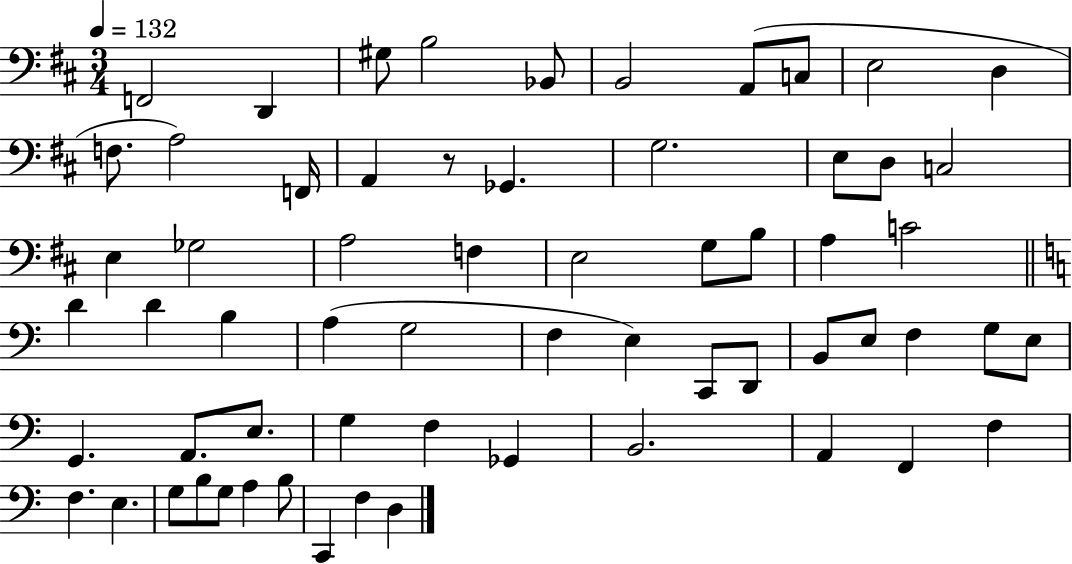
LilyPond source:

{
  \clef bass
  \numericTimeSignature
  \time 3/4
  \key d \major
  \tempo 4 = 132
  f,2 d,4 | gis8 b2 bes,8 | b,2 a,8( c8 | e2 d4 | \break f8. a2) f,16 | a,4 r8 ges,4. | g2. | e8 d8 c2 | \break e4 ges2 | a2 f4 | e2 g8 b8 | a4 c'2 | \break \bar "||" \break \key c \major d'4 d'4 b4 | a4( g2 | f4 e4) c,8 d,8 | b,8 e8 f4 g8 e8 | \break g,4. a,8. e8. | g4 f4 ges,4 | b,2. | a,4 f,4 f4 | \break f4. e4. | g8 b8 g8 a4 b8 | c,4 f4 d4 | \bar "|."
}